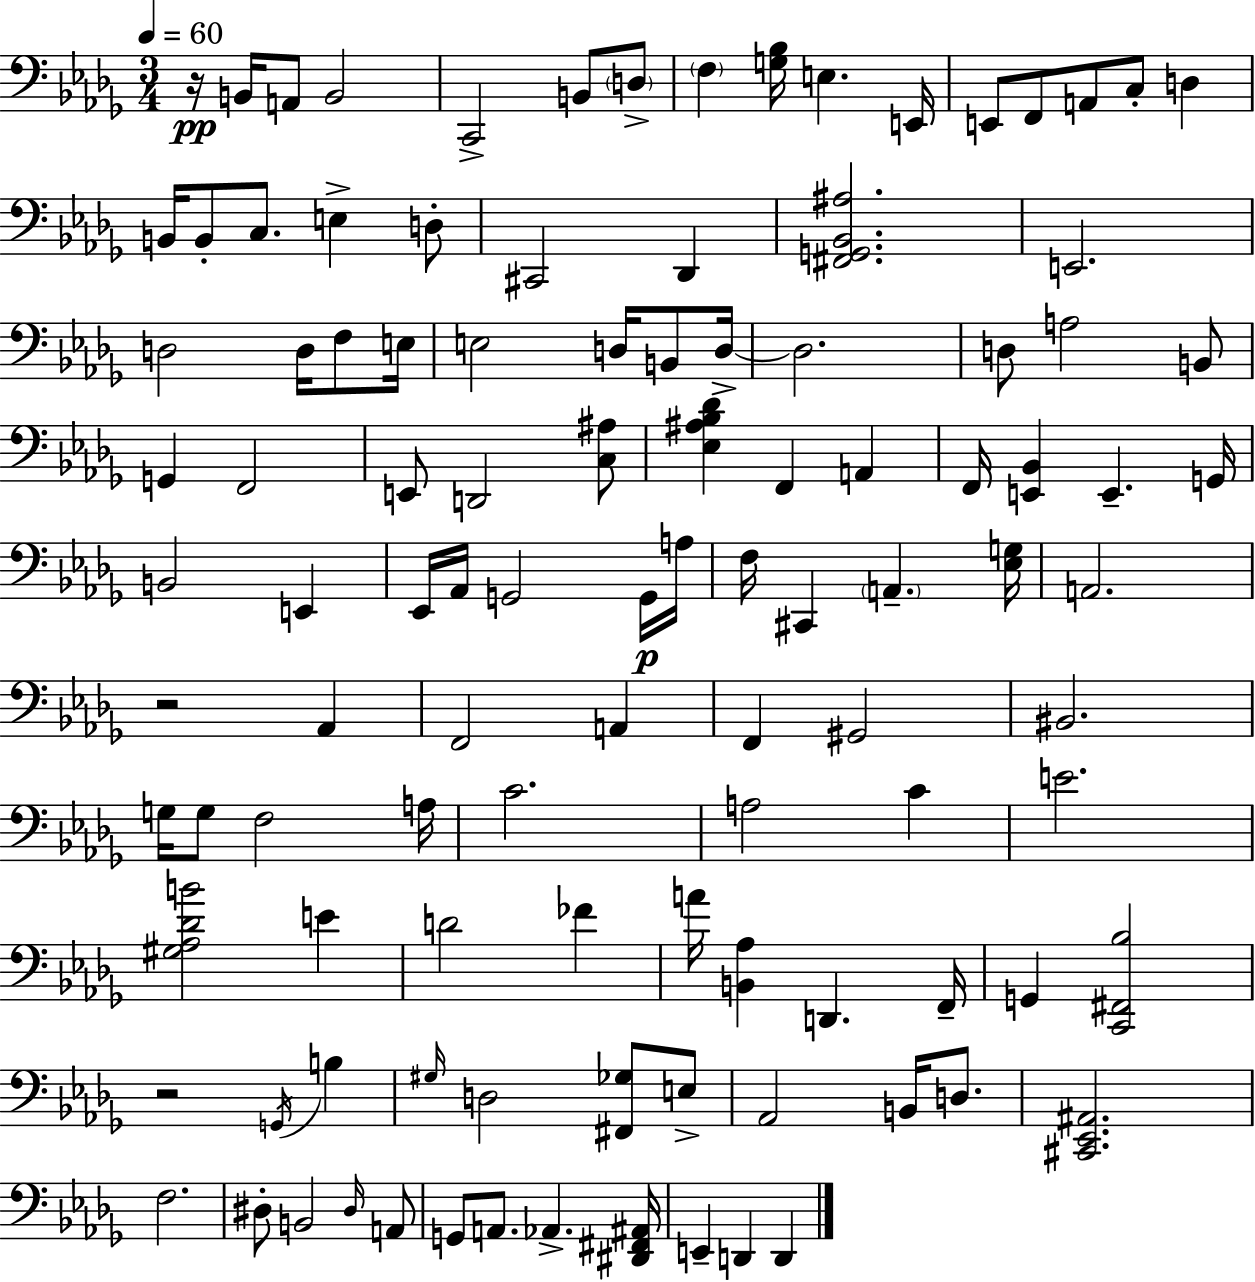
R/s B2/s A2/e B2/h C2/h B2/e D3/e F3/q [G3,Bb3]/s E3/q. E2/s E2/e F2/e A2/e C3/e D3/q B2/s B2/e C3/e. E3/q D3/e C#2/h Db2/q [F#2,G2,Bb2,A#3]/h. E2/h. D3/h D3/s F3/e E3/s E3/h D3/s B2/e D3/s D3/h. D3/e A3/h B2/e G2/q F2/h E2/e D2/h [C3,A#3]/e [Eb3,A#3,Bb3,Db4]/q F2/q A2/q F2/s [E2,Bb2]/q E2/q. G2/s B2/h E2/q Eb2/s Ab2/s G2/h G2/s A3/s F3/s C#2/q A2/q. [Eb3,G3]/s A2/h. R/h Ab2/q F2/h A2/q F2/q G#2/h B#2/h. G3/s G3/e F3/h A3/s C4/h. A3/h C4/q E4/h. [G#3,Ab3,Db4,B4]/h E4/q D4/h Fb4/q A4/s [B2,Ab3]/q D2/q. F2/s G2/q [C2,F#2,Bb3]/h R/h {G2/s} B3/q {G#3/s} D3/h [F#2,Gb3]/e E3/e Ab2/h B2/s D3/e. [C#2,Eb2,A#2]/h. F3/h. D#3/e B2/h {D#3/s} A2/e G2/e A2/e. Ab2/q. [D#2,F#2,A#2]/s E2/q D2/q D2/q